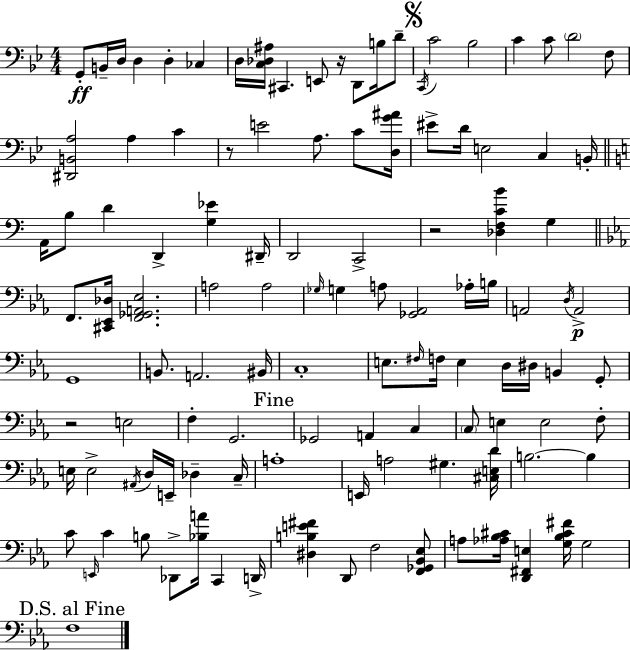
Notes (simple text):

G2/e B2/s D3/s D3/q D3/q Cb3/q D3/s [C3,Db3,A#3]/s C#2/q. E2/e R/s D2/e B3/s D4/e {C2/s} C4/h Bb3/h C4/q C4/e D4/h F3/e [D#2,B2,A3]/h A3/q C4/q R/e E4/h A3/e. C4/e [D3,G4,A#4]/s E#4/e D4/s E3/h C3/q B2/s A2/s B3/e D4/q D2/q [G3,Eb4]/q D#2/s D2/h C2/h R/h [Db3,F3,C4,B4]/q G3/q F2/e. [C#2,Eb2,Db3]/s [F2,Gb2,A2,Eb3]/h. A3/h A3/h {Gb3/s} G3/q A3/e [Gb2,Ab2]/h Ab3/s B3/s A2/h {D3/s} A2/h G2/w B2/e. A2/h. B#2/s C3/w E3/e. {F#3/s} F3/s E3/q D3/s D#3/s B2/q G2/e R/h E3/h F3/q G2/h. Gb2/h A2/q C3/q C3/e E3/q E3/h F3/e E3/s E3/h {A#2/s} D3/s E2/s Db3/q C3/s A3/w E2/s A3/h G#3/q. [C#3,E3,D4]/s B3/h. B3/q C4/e {E2/s} C4/q B3/e Db2/e [Bb3,A4]/s C2/q D2/s [D#3,B3,E4,F#4]/q D2/e F3/h [F2,Gb2,Bb2,Eb3]/e A3/e [Ab3,Bb3,C#4]/s [D2,F#2,E3]/q [G3,Bb3,C#4,F#4]/s G3/h F3/w